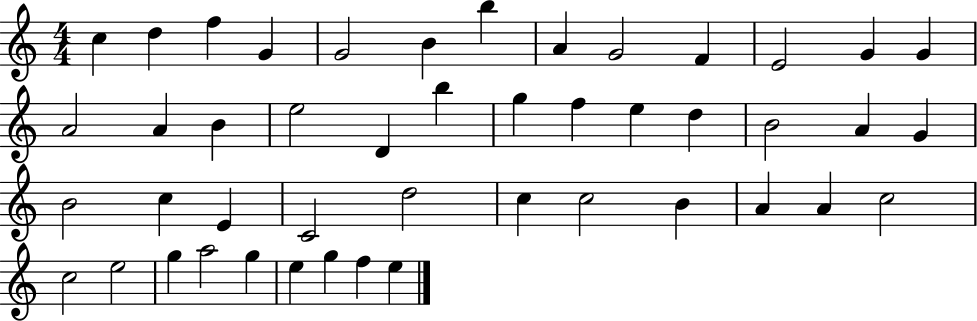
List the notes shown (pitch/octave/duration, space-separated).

C5/q D5/q F5/q G4/q G4/h B4/q B5/q A4/q G4/h F4/q E4/h G4/q G4/q A4/h A4/q B4/q E5/h D4/q B5/q G5/q F5/q E5/q D5/q B4/h A4/q G4/q B4/h C5/q E4/q C4/h D5/h C5/q C5/h B4/q A4/q A4/q C5/h C5/h E5/h G5/q A5/h G5/q E5/q G5/q F5/q E5/q